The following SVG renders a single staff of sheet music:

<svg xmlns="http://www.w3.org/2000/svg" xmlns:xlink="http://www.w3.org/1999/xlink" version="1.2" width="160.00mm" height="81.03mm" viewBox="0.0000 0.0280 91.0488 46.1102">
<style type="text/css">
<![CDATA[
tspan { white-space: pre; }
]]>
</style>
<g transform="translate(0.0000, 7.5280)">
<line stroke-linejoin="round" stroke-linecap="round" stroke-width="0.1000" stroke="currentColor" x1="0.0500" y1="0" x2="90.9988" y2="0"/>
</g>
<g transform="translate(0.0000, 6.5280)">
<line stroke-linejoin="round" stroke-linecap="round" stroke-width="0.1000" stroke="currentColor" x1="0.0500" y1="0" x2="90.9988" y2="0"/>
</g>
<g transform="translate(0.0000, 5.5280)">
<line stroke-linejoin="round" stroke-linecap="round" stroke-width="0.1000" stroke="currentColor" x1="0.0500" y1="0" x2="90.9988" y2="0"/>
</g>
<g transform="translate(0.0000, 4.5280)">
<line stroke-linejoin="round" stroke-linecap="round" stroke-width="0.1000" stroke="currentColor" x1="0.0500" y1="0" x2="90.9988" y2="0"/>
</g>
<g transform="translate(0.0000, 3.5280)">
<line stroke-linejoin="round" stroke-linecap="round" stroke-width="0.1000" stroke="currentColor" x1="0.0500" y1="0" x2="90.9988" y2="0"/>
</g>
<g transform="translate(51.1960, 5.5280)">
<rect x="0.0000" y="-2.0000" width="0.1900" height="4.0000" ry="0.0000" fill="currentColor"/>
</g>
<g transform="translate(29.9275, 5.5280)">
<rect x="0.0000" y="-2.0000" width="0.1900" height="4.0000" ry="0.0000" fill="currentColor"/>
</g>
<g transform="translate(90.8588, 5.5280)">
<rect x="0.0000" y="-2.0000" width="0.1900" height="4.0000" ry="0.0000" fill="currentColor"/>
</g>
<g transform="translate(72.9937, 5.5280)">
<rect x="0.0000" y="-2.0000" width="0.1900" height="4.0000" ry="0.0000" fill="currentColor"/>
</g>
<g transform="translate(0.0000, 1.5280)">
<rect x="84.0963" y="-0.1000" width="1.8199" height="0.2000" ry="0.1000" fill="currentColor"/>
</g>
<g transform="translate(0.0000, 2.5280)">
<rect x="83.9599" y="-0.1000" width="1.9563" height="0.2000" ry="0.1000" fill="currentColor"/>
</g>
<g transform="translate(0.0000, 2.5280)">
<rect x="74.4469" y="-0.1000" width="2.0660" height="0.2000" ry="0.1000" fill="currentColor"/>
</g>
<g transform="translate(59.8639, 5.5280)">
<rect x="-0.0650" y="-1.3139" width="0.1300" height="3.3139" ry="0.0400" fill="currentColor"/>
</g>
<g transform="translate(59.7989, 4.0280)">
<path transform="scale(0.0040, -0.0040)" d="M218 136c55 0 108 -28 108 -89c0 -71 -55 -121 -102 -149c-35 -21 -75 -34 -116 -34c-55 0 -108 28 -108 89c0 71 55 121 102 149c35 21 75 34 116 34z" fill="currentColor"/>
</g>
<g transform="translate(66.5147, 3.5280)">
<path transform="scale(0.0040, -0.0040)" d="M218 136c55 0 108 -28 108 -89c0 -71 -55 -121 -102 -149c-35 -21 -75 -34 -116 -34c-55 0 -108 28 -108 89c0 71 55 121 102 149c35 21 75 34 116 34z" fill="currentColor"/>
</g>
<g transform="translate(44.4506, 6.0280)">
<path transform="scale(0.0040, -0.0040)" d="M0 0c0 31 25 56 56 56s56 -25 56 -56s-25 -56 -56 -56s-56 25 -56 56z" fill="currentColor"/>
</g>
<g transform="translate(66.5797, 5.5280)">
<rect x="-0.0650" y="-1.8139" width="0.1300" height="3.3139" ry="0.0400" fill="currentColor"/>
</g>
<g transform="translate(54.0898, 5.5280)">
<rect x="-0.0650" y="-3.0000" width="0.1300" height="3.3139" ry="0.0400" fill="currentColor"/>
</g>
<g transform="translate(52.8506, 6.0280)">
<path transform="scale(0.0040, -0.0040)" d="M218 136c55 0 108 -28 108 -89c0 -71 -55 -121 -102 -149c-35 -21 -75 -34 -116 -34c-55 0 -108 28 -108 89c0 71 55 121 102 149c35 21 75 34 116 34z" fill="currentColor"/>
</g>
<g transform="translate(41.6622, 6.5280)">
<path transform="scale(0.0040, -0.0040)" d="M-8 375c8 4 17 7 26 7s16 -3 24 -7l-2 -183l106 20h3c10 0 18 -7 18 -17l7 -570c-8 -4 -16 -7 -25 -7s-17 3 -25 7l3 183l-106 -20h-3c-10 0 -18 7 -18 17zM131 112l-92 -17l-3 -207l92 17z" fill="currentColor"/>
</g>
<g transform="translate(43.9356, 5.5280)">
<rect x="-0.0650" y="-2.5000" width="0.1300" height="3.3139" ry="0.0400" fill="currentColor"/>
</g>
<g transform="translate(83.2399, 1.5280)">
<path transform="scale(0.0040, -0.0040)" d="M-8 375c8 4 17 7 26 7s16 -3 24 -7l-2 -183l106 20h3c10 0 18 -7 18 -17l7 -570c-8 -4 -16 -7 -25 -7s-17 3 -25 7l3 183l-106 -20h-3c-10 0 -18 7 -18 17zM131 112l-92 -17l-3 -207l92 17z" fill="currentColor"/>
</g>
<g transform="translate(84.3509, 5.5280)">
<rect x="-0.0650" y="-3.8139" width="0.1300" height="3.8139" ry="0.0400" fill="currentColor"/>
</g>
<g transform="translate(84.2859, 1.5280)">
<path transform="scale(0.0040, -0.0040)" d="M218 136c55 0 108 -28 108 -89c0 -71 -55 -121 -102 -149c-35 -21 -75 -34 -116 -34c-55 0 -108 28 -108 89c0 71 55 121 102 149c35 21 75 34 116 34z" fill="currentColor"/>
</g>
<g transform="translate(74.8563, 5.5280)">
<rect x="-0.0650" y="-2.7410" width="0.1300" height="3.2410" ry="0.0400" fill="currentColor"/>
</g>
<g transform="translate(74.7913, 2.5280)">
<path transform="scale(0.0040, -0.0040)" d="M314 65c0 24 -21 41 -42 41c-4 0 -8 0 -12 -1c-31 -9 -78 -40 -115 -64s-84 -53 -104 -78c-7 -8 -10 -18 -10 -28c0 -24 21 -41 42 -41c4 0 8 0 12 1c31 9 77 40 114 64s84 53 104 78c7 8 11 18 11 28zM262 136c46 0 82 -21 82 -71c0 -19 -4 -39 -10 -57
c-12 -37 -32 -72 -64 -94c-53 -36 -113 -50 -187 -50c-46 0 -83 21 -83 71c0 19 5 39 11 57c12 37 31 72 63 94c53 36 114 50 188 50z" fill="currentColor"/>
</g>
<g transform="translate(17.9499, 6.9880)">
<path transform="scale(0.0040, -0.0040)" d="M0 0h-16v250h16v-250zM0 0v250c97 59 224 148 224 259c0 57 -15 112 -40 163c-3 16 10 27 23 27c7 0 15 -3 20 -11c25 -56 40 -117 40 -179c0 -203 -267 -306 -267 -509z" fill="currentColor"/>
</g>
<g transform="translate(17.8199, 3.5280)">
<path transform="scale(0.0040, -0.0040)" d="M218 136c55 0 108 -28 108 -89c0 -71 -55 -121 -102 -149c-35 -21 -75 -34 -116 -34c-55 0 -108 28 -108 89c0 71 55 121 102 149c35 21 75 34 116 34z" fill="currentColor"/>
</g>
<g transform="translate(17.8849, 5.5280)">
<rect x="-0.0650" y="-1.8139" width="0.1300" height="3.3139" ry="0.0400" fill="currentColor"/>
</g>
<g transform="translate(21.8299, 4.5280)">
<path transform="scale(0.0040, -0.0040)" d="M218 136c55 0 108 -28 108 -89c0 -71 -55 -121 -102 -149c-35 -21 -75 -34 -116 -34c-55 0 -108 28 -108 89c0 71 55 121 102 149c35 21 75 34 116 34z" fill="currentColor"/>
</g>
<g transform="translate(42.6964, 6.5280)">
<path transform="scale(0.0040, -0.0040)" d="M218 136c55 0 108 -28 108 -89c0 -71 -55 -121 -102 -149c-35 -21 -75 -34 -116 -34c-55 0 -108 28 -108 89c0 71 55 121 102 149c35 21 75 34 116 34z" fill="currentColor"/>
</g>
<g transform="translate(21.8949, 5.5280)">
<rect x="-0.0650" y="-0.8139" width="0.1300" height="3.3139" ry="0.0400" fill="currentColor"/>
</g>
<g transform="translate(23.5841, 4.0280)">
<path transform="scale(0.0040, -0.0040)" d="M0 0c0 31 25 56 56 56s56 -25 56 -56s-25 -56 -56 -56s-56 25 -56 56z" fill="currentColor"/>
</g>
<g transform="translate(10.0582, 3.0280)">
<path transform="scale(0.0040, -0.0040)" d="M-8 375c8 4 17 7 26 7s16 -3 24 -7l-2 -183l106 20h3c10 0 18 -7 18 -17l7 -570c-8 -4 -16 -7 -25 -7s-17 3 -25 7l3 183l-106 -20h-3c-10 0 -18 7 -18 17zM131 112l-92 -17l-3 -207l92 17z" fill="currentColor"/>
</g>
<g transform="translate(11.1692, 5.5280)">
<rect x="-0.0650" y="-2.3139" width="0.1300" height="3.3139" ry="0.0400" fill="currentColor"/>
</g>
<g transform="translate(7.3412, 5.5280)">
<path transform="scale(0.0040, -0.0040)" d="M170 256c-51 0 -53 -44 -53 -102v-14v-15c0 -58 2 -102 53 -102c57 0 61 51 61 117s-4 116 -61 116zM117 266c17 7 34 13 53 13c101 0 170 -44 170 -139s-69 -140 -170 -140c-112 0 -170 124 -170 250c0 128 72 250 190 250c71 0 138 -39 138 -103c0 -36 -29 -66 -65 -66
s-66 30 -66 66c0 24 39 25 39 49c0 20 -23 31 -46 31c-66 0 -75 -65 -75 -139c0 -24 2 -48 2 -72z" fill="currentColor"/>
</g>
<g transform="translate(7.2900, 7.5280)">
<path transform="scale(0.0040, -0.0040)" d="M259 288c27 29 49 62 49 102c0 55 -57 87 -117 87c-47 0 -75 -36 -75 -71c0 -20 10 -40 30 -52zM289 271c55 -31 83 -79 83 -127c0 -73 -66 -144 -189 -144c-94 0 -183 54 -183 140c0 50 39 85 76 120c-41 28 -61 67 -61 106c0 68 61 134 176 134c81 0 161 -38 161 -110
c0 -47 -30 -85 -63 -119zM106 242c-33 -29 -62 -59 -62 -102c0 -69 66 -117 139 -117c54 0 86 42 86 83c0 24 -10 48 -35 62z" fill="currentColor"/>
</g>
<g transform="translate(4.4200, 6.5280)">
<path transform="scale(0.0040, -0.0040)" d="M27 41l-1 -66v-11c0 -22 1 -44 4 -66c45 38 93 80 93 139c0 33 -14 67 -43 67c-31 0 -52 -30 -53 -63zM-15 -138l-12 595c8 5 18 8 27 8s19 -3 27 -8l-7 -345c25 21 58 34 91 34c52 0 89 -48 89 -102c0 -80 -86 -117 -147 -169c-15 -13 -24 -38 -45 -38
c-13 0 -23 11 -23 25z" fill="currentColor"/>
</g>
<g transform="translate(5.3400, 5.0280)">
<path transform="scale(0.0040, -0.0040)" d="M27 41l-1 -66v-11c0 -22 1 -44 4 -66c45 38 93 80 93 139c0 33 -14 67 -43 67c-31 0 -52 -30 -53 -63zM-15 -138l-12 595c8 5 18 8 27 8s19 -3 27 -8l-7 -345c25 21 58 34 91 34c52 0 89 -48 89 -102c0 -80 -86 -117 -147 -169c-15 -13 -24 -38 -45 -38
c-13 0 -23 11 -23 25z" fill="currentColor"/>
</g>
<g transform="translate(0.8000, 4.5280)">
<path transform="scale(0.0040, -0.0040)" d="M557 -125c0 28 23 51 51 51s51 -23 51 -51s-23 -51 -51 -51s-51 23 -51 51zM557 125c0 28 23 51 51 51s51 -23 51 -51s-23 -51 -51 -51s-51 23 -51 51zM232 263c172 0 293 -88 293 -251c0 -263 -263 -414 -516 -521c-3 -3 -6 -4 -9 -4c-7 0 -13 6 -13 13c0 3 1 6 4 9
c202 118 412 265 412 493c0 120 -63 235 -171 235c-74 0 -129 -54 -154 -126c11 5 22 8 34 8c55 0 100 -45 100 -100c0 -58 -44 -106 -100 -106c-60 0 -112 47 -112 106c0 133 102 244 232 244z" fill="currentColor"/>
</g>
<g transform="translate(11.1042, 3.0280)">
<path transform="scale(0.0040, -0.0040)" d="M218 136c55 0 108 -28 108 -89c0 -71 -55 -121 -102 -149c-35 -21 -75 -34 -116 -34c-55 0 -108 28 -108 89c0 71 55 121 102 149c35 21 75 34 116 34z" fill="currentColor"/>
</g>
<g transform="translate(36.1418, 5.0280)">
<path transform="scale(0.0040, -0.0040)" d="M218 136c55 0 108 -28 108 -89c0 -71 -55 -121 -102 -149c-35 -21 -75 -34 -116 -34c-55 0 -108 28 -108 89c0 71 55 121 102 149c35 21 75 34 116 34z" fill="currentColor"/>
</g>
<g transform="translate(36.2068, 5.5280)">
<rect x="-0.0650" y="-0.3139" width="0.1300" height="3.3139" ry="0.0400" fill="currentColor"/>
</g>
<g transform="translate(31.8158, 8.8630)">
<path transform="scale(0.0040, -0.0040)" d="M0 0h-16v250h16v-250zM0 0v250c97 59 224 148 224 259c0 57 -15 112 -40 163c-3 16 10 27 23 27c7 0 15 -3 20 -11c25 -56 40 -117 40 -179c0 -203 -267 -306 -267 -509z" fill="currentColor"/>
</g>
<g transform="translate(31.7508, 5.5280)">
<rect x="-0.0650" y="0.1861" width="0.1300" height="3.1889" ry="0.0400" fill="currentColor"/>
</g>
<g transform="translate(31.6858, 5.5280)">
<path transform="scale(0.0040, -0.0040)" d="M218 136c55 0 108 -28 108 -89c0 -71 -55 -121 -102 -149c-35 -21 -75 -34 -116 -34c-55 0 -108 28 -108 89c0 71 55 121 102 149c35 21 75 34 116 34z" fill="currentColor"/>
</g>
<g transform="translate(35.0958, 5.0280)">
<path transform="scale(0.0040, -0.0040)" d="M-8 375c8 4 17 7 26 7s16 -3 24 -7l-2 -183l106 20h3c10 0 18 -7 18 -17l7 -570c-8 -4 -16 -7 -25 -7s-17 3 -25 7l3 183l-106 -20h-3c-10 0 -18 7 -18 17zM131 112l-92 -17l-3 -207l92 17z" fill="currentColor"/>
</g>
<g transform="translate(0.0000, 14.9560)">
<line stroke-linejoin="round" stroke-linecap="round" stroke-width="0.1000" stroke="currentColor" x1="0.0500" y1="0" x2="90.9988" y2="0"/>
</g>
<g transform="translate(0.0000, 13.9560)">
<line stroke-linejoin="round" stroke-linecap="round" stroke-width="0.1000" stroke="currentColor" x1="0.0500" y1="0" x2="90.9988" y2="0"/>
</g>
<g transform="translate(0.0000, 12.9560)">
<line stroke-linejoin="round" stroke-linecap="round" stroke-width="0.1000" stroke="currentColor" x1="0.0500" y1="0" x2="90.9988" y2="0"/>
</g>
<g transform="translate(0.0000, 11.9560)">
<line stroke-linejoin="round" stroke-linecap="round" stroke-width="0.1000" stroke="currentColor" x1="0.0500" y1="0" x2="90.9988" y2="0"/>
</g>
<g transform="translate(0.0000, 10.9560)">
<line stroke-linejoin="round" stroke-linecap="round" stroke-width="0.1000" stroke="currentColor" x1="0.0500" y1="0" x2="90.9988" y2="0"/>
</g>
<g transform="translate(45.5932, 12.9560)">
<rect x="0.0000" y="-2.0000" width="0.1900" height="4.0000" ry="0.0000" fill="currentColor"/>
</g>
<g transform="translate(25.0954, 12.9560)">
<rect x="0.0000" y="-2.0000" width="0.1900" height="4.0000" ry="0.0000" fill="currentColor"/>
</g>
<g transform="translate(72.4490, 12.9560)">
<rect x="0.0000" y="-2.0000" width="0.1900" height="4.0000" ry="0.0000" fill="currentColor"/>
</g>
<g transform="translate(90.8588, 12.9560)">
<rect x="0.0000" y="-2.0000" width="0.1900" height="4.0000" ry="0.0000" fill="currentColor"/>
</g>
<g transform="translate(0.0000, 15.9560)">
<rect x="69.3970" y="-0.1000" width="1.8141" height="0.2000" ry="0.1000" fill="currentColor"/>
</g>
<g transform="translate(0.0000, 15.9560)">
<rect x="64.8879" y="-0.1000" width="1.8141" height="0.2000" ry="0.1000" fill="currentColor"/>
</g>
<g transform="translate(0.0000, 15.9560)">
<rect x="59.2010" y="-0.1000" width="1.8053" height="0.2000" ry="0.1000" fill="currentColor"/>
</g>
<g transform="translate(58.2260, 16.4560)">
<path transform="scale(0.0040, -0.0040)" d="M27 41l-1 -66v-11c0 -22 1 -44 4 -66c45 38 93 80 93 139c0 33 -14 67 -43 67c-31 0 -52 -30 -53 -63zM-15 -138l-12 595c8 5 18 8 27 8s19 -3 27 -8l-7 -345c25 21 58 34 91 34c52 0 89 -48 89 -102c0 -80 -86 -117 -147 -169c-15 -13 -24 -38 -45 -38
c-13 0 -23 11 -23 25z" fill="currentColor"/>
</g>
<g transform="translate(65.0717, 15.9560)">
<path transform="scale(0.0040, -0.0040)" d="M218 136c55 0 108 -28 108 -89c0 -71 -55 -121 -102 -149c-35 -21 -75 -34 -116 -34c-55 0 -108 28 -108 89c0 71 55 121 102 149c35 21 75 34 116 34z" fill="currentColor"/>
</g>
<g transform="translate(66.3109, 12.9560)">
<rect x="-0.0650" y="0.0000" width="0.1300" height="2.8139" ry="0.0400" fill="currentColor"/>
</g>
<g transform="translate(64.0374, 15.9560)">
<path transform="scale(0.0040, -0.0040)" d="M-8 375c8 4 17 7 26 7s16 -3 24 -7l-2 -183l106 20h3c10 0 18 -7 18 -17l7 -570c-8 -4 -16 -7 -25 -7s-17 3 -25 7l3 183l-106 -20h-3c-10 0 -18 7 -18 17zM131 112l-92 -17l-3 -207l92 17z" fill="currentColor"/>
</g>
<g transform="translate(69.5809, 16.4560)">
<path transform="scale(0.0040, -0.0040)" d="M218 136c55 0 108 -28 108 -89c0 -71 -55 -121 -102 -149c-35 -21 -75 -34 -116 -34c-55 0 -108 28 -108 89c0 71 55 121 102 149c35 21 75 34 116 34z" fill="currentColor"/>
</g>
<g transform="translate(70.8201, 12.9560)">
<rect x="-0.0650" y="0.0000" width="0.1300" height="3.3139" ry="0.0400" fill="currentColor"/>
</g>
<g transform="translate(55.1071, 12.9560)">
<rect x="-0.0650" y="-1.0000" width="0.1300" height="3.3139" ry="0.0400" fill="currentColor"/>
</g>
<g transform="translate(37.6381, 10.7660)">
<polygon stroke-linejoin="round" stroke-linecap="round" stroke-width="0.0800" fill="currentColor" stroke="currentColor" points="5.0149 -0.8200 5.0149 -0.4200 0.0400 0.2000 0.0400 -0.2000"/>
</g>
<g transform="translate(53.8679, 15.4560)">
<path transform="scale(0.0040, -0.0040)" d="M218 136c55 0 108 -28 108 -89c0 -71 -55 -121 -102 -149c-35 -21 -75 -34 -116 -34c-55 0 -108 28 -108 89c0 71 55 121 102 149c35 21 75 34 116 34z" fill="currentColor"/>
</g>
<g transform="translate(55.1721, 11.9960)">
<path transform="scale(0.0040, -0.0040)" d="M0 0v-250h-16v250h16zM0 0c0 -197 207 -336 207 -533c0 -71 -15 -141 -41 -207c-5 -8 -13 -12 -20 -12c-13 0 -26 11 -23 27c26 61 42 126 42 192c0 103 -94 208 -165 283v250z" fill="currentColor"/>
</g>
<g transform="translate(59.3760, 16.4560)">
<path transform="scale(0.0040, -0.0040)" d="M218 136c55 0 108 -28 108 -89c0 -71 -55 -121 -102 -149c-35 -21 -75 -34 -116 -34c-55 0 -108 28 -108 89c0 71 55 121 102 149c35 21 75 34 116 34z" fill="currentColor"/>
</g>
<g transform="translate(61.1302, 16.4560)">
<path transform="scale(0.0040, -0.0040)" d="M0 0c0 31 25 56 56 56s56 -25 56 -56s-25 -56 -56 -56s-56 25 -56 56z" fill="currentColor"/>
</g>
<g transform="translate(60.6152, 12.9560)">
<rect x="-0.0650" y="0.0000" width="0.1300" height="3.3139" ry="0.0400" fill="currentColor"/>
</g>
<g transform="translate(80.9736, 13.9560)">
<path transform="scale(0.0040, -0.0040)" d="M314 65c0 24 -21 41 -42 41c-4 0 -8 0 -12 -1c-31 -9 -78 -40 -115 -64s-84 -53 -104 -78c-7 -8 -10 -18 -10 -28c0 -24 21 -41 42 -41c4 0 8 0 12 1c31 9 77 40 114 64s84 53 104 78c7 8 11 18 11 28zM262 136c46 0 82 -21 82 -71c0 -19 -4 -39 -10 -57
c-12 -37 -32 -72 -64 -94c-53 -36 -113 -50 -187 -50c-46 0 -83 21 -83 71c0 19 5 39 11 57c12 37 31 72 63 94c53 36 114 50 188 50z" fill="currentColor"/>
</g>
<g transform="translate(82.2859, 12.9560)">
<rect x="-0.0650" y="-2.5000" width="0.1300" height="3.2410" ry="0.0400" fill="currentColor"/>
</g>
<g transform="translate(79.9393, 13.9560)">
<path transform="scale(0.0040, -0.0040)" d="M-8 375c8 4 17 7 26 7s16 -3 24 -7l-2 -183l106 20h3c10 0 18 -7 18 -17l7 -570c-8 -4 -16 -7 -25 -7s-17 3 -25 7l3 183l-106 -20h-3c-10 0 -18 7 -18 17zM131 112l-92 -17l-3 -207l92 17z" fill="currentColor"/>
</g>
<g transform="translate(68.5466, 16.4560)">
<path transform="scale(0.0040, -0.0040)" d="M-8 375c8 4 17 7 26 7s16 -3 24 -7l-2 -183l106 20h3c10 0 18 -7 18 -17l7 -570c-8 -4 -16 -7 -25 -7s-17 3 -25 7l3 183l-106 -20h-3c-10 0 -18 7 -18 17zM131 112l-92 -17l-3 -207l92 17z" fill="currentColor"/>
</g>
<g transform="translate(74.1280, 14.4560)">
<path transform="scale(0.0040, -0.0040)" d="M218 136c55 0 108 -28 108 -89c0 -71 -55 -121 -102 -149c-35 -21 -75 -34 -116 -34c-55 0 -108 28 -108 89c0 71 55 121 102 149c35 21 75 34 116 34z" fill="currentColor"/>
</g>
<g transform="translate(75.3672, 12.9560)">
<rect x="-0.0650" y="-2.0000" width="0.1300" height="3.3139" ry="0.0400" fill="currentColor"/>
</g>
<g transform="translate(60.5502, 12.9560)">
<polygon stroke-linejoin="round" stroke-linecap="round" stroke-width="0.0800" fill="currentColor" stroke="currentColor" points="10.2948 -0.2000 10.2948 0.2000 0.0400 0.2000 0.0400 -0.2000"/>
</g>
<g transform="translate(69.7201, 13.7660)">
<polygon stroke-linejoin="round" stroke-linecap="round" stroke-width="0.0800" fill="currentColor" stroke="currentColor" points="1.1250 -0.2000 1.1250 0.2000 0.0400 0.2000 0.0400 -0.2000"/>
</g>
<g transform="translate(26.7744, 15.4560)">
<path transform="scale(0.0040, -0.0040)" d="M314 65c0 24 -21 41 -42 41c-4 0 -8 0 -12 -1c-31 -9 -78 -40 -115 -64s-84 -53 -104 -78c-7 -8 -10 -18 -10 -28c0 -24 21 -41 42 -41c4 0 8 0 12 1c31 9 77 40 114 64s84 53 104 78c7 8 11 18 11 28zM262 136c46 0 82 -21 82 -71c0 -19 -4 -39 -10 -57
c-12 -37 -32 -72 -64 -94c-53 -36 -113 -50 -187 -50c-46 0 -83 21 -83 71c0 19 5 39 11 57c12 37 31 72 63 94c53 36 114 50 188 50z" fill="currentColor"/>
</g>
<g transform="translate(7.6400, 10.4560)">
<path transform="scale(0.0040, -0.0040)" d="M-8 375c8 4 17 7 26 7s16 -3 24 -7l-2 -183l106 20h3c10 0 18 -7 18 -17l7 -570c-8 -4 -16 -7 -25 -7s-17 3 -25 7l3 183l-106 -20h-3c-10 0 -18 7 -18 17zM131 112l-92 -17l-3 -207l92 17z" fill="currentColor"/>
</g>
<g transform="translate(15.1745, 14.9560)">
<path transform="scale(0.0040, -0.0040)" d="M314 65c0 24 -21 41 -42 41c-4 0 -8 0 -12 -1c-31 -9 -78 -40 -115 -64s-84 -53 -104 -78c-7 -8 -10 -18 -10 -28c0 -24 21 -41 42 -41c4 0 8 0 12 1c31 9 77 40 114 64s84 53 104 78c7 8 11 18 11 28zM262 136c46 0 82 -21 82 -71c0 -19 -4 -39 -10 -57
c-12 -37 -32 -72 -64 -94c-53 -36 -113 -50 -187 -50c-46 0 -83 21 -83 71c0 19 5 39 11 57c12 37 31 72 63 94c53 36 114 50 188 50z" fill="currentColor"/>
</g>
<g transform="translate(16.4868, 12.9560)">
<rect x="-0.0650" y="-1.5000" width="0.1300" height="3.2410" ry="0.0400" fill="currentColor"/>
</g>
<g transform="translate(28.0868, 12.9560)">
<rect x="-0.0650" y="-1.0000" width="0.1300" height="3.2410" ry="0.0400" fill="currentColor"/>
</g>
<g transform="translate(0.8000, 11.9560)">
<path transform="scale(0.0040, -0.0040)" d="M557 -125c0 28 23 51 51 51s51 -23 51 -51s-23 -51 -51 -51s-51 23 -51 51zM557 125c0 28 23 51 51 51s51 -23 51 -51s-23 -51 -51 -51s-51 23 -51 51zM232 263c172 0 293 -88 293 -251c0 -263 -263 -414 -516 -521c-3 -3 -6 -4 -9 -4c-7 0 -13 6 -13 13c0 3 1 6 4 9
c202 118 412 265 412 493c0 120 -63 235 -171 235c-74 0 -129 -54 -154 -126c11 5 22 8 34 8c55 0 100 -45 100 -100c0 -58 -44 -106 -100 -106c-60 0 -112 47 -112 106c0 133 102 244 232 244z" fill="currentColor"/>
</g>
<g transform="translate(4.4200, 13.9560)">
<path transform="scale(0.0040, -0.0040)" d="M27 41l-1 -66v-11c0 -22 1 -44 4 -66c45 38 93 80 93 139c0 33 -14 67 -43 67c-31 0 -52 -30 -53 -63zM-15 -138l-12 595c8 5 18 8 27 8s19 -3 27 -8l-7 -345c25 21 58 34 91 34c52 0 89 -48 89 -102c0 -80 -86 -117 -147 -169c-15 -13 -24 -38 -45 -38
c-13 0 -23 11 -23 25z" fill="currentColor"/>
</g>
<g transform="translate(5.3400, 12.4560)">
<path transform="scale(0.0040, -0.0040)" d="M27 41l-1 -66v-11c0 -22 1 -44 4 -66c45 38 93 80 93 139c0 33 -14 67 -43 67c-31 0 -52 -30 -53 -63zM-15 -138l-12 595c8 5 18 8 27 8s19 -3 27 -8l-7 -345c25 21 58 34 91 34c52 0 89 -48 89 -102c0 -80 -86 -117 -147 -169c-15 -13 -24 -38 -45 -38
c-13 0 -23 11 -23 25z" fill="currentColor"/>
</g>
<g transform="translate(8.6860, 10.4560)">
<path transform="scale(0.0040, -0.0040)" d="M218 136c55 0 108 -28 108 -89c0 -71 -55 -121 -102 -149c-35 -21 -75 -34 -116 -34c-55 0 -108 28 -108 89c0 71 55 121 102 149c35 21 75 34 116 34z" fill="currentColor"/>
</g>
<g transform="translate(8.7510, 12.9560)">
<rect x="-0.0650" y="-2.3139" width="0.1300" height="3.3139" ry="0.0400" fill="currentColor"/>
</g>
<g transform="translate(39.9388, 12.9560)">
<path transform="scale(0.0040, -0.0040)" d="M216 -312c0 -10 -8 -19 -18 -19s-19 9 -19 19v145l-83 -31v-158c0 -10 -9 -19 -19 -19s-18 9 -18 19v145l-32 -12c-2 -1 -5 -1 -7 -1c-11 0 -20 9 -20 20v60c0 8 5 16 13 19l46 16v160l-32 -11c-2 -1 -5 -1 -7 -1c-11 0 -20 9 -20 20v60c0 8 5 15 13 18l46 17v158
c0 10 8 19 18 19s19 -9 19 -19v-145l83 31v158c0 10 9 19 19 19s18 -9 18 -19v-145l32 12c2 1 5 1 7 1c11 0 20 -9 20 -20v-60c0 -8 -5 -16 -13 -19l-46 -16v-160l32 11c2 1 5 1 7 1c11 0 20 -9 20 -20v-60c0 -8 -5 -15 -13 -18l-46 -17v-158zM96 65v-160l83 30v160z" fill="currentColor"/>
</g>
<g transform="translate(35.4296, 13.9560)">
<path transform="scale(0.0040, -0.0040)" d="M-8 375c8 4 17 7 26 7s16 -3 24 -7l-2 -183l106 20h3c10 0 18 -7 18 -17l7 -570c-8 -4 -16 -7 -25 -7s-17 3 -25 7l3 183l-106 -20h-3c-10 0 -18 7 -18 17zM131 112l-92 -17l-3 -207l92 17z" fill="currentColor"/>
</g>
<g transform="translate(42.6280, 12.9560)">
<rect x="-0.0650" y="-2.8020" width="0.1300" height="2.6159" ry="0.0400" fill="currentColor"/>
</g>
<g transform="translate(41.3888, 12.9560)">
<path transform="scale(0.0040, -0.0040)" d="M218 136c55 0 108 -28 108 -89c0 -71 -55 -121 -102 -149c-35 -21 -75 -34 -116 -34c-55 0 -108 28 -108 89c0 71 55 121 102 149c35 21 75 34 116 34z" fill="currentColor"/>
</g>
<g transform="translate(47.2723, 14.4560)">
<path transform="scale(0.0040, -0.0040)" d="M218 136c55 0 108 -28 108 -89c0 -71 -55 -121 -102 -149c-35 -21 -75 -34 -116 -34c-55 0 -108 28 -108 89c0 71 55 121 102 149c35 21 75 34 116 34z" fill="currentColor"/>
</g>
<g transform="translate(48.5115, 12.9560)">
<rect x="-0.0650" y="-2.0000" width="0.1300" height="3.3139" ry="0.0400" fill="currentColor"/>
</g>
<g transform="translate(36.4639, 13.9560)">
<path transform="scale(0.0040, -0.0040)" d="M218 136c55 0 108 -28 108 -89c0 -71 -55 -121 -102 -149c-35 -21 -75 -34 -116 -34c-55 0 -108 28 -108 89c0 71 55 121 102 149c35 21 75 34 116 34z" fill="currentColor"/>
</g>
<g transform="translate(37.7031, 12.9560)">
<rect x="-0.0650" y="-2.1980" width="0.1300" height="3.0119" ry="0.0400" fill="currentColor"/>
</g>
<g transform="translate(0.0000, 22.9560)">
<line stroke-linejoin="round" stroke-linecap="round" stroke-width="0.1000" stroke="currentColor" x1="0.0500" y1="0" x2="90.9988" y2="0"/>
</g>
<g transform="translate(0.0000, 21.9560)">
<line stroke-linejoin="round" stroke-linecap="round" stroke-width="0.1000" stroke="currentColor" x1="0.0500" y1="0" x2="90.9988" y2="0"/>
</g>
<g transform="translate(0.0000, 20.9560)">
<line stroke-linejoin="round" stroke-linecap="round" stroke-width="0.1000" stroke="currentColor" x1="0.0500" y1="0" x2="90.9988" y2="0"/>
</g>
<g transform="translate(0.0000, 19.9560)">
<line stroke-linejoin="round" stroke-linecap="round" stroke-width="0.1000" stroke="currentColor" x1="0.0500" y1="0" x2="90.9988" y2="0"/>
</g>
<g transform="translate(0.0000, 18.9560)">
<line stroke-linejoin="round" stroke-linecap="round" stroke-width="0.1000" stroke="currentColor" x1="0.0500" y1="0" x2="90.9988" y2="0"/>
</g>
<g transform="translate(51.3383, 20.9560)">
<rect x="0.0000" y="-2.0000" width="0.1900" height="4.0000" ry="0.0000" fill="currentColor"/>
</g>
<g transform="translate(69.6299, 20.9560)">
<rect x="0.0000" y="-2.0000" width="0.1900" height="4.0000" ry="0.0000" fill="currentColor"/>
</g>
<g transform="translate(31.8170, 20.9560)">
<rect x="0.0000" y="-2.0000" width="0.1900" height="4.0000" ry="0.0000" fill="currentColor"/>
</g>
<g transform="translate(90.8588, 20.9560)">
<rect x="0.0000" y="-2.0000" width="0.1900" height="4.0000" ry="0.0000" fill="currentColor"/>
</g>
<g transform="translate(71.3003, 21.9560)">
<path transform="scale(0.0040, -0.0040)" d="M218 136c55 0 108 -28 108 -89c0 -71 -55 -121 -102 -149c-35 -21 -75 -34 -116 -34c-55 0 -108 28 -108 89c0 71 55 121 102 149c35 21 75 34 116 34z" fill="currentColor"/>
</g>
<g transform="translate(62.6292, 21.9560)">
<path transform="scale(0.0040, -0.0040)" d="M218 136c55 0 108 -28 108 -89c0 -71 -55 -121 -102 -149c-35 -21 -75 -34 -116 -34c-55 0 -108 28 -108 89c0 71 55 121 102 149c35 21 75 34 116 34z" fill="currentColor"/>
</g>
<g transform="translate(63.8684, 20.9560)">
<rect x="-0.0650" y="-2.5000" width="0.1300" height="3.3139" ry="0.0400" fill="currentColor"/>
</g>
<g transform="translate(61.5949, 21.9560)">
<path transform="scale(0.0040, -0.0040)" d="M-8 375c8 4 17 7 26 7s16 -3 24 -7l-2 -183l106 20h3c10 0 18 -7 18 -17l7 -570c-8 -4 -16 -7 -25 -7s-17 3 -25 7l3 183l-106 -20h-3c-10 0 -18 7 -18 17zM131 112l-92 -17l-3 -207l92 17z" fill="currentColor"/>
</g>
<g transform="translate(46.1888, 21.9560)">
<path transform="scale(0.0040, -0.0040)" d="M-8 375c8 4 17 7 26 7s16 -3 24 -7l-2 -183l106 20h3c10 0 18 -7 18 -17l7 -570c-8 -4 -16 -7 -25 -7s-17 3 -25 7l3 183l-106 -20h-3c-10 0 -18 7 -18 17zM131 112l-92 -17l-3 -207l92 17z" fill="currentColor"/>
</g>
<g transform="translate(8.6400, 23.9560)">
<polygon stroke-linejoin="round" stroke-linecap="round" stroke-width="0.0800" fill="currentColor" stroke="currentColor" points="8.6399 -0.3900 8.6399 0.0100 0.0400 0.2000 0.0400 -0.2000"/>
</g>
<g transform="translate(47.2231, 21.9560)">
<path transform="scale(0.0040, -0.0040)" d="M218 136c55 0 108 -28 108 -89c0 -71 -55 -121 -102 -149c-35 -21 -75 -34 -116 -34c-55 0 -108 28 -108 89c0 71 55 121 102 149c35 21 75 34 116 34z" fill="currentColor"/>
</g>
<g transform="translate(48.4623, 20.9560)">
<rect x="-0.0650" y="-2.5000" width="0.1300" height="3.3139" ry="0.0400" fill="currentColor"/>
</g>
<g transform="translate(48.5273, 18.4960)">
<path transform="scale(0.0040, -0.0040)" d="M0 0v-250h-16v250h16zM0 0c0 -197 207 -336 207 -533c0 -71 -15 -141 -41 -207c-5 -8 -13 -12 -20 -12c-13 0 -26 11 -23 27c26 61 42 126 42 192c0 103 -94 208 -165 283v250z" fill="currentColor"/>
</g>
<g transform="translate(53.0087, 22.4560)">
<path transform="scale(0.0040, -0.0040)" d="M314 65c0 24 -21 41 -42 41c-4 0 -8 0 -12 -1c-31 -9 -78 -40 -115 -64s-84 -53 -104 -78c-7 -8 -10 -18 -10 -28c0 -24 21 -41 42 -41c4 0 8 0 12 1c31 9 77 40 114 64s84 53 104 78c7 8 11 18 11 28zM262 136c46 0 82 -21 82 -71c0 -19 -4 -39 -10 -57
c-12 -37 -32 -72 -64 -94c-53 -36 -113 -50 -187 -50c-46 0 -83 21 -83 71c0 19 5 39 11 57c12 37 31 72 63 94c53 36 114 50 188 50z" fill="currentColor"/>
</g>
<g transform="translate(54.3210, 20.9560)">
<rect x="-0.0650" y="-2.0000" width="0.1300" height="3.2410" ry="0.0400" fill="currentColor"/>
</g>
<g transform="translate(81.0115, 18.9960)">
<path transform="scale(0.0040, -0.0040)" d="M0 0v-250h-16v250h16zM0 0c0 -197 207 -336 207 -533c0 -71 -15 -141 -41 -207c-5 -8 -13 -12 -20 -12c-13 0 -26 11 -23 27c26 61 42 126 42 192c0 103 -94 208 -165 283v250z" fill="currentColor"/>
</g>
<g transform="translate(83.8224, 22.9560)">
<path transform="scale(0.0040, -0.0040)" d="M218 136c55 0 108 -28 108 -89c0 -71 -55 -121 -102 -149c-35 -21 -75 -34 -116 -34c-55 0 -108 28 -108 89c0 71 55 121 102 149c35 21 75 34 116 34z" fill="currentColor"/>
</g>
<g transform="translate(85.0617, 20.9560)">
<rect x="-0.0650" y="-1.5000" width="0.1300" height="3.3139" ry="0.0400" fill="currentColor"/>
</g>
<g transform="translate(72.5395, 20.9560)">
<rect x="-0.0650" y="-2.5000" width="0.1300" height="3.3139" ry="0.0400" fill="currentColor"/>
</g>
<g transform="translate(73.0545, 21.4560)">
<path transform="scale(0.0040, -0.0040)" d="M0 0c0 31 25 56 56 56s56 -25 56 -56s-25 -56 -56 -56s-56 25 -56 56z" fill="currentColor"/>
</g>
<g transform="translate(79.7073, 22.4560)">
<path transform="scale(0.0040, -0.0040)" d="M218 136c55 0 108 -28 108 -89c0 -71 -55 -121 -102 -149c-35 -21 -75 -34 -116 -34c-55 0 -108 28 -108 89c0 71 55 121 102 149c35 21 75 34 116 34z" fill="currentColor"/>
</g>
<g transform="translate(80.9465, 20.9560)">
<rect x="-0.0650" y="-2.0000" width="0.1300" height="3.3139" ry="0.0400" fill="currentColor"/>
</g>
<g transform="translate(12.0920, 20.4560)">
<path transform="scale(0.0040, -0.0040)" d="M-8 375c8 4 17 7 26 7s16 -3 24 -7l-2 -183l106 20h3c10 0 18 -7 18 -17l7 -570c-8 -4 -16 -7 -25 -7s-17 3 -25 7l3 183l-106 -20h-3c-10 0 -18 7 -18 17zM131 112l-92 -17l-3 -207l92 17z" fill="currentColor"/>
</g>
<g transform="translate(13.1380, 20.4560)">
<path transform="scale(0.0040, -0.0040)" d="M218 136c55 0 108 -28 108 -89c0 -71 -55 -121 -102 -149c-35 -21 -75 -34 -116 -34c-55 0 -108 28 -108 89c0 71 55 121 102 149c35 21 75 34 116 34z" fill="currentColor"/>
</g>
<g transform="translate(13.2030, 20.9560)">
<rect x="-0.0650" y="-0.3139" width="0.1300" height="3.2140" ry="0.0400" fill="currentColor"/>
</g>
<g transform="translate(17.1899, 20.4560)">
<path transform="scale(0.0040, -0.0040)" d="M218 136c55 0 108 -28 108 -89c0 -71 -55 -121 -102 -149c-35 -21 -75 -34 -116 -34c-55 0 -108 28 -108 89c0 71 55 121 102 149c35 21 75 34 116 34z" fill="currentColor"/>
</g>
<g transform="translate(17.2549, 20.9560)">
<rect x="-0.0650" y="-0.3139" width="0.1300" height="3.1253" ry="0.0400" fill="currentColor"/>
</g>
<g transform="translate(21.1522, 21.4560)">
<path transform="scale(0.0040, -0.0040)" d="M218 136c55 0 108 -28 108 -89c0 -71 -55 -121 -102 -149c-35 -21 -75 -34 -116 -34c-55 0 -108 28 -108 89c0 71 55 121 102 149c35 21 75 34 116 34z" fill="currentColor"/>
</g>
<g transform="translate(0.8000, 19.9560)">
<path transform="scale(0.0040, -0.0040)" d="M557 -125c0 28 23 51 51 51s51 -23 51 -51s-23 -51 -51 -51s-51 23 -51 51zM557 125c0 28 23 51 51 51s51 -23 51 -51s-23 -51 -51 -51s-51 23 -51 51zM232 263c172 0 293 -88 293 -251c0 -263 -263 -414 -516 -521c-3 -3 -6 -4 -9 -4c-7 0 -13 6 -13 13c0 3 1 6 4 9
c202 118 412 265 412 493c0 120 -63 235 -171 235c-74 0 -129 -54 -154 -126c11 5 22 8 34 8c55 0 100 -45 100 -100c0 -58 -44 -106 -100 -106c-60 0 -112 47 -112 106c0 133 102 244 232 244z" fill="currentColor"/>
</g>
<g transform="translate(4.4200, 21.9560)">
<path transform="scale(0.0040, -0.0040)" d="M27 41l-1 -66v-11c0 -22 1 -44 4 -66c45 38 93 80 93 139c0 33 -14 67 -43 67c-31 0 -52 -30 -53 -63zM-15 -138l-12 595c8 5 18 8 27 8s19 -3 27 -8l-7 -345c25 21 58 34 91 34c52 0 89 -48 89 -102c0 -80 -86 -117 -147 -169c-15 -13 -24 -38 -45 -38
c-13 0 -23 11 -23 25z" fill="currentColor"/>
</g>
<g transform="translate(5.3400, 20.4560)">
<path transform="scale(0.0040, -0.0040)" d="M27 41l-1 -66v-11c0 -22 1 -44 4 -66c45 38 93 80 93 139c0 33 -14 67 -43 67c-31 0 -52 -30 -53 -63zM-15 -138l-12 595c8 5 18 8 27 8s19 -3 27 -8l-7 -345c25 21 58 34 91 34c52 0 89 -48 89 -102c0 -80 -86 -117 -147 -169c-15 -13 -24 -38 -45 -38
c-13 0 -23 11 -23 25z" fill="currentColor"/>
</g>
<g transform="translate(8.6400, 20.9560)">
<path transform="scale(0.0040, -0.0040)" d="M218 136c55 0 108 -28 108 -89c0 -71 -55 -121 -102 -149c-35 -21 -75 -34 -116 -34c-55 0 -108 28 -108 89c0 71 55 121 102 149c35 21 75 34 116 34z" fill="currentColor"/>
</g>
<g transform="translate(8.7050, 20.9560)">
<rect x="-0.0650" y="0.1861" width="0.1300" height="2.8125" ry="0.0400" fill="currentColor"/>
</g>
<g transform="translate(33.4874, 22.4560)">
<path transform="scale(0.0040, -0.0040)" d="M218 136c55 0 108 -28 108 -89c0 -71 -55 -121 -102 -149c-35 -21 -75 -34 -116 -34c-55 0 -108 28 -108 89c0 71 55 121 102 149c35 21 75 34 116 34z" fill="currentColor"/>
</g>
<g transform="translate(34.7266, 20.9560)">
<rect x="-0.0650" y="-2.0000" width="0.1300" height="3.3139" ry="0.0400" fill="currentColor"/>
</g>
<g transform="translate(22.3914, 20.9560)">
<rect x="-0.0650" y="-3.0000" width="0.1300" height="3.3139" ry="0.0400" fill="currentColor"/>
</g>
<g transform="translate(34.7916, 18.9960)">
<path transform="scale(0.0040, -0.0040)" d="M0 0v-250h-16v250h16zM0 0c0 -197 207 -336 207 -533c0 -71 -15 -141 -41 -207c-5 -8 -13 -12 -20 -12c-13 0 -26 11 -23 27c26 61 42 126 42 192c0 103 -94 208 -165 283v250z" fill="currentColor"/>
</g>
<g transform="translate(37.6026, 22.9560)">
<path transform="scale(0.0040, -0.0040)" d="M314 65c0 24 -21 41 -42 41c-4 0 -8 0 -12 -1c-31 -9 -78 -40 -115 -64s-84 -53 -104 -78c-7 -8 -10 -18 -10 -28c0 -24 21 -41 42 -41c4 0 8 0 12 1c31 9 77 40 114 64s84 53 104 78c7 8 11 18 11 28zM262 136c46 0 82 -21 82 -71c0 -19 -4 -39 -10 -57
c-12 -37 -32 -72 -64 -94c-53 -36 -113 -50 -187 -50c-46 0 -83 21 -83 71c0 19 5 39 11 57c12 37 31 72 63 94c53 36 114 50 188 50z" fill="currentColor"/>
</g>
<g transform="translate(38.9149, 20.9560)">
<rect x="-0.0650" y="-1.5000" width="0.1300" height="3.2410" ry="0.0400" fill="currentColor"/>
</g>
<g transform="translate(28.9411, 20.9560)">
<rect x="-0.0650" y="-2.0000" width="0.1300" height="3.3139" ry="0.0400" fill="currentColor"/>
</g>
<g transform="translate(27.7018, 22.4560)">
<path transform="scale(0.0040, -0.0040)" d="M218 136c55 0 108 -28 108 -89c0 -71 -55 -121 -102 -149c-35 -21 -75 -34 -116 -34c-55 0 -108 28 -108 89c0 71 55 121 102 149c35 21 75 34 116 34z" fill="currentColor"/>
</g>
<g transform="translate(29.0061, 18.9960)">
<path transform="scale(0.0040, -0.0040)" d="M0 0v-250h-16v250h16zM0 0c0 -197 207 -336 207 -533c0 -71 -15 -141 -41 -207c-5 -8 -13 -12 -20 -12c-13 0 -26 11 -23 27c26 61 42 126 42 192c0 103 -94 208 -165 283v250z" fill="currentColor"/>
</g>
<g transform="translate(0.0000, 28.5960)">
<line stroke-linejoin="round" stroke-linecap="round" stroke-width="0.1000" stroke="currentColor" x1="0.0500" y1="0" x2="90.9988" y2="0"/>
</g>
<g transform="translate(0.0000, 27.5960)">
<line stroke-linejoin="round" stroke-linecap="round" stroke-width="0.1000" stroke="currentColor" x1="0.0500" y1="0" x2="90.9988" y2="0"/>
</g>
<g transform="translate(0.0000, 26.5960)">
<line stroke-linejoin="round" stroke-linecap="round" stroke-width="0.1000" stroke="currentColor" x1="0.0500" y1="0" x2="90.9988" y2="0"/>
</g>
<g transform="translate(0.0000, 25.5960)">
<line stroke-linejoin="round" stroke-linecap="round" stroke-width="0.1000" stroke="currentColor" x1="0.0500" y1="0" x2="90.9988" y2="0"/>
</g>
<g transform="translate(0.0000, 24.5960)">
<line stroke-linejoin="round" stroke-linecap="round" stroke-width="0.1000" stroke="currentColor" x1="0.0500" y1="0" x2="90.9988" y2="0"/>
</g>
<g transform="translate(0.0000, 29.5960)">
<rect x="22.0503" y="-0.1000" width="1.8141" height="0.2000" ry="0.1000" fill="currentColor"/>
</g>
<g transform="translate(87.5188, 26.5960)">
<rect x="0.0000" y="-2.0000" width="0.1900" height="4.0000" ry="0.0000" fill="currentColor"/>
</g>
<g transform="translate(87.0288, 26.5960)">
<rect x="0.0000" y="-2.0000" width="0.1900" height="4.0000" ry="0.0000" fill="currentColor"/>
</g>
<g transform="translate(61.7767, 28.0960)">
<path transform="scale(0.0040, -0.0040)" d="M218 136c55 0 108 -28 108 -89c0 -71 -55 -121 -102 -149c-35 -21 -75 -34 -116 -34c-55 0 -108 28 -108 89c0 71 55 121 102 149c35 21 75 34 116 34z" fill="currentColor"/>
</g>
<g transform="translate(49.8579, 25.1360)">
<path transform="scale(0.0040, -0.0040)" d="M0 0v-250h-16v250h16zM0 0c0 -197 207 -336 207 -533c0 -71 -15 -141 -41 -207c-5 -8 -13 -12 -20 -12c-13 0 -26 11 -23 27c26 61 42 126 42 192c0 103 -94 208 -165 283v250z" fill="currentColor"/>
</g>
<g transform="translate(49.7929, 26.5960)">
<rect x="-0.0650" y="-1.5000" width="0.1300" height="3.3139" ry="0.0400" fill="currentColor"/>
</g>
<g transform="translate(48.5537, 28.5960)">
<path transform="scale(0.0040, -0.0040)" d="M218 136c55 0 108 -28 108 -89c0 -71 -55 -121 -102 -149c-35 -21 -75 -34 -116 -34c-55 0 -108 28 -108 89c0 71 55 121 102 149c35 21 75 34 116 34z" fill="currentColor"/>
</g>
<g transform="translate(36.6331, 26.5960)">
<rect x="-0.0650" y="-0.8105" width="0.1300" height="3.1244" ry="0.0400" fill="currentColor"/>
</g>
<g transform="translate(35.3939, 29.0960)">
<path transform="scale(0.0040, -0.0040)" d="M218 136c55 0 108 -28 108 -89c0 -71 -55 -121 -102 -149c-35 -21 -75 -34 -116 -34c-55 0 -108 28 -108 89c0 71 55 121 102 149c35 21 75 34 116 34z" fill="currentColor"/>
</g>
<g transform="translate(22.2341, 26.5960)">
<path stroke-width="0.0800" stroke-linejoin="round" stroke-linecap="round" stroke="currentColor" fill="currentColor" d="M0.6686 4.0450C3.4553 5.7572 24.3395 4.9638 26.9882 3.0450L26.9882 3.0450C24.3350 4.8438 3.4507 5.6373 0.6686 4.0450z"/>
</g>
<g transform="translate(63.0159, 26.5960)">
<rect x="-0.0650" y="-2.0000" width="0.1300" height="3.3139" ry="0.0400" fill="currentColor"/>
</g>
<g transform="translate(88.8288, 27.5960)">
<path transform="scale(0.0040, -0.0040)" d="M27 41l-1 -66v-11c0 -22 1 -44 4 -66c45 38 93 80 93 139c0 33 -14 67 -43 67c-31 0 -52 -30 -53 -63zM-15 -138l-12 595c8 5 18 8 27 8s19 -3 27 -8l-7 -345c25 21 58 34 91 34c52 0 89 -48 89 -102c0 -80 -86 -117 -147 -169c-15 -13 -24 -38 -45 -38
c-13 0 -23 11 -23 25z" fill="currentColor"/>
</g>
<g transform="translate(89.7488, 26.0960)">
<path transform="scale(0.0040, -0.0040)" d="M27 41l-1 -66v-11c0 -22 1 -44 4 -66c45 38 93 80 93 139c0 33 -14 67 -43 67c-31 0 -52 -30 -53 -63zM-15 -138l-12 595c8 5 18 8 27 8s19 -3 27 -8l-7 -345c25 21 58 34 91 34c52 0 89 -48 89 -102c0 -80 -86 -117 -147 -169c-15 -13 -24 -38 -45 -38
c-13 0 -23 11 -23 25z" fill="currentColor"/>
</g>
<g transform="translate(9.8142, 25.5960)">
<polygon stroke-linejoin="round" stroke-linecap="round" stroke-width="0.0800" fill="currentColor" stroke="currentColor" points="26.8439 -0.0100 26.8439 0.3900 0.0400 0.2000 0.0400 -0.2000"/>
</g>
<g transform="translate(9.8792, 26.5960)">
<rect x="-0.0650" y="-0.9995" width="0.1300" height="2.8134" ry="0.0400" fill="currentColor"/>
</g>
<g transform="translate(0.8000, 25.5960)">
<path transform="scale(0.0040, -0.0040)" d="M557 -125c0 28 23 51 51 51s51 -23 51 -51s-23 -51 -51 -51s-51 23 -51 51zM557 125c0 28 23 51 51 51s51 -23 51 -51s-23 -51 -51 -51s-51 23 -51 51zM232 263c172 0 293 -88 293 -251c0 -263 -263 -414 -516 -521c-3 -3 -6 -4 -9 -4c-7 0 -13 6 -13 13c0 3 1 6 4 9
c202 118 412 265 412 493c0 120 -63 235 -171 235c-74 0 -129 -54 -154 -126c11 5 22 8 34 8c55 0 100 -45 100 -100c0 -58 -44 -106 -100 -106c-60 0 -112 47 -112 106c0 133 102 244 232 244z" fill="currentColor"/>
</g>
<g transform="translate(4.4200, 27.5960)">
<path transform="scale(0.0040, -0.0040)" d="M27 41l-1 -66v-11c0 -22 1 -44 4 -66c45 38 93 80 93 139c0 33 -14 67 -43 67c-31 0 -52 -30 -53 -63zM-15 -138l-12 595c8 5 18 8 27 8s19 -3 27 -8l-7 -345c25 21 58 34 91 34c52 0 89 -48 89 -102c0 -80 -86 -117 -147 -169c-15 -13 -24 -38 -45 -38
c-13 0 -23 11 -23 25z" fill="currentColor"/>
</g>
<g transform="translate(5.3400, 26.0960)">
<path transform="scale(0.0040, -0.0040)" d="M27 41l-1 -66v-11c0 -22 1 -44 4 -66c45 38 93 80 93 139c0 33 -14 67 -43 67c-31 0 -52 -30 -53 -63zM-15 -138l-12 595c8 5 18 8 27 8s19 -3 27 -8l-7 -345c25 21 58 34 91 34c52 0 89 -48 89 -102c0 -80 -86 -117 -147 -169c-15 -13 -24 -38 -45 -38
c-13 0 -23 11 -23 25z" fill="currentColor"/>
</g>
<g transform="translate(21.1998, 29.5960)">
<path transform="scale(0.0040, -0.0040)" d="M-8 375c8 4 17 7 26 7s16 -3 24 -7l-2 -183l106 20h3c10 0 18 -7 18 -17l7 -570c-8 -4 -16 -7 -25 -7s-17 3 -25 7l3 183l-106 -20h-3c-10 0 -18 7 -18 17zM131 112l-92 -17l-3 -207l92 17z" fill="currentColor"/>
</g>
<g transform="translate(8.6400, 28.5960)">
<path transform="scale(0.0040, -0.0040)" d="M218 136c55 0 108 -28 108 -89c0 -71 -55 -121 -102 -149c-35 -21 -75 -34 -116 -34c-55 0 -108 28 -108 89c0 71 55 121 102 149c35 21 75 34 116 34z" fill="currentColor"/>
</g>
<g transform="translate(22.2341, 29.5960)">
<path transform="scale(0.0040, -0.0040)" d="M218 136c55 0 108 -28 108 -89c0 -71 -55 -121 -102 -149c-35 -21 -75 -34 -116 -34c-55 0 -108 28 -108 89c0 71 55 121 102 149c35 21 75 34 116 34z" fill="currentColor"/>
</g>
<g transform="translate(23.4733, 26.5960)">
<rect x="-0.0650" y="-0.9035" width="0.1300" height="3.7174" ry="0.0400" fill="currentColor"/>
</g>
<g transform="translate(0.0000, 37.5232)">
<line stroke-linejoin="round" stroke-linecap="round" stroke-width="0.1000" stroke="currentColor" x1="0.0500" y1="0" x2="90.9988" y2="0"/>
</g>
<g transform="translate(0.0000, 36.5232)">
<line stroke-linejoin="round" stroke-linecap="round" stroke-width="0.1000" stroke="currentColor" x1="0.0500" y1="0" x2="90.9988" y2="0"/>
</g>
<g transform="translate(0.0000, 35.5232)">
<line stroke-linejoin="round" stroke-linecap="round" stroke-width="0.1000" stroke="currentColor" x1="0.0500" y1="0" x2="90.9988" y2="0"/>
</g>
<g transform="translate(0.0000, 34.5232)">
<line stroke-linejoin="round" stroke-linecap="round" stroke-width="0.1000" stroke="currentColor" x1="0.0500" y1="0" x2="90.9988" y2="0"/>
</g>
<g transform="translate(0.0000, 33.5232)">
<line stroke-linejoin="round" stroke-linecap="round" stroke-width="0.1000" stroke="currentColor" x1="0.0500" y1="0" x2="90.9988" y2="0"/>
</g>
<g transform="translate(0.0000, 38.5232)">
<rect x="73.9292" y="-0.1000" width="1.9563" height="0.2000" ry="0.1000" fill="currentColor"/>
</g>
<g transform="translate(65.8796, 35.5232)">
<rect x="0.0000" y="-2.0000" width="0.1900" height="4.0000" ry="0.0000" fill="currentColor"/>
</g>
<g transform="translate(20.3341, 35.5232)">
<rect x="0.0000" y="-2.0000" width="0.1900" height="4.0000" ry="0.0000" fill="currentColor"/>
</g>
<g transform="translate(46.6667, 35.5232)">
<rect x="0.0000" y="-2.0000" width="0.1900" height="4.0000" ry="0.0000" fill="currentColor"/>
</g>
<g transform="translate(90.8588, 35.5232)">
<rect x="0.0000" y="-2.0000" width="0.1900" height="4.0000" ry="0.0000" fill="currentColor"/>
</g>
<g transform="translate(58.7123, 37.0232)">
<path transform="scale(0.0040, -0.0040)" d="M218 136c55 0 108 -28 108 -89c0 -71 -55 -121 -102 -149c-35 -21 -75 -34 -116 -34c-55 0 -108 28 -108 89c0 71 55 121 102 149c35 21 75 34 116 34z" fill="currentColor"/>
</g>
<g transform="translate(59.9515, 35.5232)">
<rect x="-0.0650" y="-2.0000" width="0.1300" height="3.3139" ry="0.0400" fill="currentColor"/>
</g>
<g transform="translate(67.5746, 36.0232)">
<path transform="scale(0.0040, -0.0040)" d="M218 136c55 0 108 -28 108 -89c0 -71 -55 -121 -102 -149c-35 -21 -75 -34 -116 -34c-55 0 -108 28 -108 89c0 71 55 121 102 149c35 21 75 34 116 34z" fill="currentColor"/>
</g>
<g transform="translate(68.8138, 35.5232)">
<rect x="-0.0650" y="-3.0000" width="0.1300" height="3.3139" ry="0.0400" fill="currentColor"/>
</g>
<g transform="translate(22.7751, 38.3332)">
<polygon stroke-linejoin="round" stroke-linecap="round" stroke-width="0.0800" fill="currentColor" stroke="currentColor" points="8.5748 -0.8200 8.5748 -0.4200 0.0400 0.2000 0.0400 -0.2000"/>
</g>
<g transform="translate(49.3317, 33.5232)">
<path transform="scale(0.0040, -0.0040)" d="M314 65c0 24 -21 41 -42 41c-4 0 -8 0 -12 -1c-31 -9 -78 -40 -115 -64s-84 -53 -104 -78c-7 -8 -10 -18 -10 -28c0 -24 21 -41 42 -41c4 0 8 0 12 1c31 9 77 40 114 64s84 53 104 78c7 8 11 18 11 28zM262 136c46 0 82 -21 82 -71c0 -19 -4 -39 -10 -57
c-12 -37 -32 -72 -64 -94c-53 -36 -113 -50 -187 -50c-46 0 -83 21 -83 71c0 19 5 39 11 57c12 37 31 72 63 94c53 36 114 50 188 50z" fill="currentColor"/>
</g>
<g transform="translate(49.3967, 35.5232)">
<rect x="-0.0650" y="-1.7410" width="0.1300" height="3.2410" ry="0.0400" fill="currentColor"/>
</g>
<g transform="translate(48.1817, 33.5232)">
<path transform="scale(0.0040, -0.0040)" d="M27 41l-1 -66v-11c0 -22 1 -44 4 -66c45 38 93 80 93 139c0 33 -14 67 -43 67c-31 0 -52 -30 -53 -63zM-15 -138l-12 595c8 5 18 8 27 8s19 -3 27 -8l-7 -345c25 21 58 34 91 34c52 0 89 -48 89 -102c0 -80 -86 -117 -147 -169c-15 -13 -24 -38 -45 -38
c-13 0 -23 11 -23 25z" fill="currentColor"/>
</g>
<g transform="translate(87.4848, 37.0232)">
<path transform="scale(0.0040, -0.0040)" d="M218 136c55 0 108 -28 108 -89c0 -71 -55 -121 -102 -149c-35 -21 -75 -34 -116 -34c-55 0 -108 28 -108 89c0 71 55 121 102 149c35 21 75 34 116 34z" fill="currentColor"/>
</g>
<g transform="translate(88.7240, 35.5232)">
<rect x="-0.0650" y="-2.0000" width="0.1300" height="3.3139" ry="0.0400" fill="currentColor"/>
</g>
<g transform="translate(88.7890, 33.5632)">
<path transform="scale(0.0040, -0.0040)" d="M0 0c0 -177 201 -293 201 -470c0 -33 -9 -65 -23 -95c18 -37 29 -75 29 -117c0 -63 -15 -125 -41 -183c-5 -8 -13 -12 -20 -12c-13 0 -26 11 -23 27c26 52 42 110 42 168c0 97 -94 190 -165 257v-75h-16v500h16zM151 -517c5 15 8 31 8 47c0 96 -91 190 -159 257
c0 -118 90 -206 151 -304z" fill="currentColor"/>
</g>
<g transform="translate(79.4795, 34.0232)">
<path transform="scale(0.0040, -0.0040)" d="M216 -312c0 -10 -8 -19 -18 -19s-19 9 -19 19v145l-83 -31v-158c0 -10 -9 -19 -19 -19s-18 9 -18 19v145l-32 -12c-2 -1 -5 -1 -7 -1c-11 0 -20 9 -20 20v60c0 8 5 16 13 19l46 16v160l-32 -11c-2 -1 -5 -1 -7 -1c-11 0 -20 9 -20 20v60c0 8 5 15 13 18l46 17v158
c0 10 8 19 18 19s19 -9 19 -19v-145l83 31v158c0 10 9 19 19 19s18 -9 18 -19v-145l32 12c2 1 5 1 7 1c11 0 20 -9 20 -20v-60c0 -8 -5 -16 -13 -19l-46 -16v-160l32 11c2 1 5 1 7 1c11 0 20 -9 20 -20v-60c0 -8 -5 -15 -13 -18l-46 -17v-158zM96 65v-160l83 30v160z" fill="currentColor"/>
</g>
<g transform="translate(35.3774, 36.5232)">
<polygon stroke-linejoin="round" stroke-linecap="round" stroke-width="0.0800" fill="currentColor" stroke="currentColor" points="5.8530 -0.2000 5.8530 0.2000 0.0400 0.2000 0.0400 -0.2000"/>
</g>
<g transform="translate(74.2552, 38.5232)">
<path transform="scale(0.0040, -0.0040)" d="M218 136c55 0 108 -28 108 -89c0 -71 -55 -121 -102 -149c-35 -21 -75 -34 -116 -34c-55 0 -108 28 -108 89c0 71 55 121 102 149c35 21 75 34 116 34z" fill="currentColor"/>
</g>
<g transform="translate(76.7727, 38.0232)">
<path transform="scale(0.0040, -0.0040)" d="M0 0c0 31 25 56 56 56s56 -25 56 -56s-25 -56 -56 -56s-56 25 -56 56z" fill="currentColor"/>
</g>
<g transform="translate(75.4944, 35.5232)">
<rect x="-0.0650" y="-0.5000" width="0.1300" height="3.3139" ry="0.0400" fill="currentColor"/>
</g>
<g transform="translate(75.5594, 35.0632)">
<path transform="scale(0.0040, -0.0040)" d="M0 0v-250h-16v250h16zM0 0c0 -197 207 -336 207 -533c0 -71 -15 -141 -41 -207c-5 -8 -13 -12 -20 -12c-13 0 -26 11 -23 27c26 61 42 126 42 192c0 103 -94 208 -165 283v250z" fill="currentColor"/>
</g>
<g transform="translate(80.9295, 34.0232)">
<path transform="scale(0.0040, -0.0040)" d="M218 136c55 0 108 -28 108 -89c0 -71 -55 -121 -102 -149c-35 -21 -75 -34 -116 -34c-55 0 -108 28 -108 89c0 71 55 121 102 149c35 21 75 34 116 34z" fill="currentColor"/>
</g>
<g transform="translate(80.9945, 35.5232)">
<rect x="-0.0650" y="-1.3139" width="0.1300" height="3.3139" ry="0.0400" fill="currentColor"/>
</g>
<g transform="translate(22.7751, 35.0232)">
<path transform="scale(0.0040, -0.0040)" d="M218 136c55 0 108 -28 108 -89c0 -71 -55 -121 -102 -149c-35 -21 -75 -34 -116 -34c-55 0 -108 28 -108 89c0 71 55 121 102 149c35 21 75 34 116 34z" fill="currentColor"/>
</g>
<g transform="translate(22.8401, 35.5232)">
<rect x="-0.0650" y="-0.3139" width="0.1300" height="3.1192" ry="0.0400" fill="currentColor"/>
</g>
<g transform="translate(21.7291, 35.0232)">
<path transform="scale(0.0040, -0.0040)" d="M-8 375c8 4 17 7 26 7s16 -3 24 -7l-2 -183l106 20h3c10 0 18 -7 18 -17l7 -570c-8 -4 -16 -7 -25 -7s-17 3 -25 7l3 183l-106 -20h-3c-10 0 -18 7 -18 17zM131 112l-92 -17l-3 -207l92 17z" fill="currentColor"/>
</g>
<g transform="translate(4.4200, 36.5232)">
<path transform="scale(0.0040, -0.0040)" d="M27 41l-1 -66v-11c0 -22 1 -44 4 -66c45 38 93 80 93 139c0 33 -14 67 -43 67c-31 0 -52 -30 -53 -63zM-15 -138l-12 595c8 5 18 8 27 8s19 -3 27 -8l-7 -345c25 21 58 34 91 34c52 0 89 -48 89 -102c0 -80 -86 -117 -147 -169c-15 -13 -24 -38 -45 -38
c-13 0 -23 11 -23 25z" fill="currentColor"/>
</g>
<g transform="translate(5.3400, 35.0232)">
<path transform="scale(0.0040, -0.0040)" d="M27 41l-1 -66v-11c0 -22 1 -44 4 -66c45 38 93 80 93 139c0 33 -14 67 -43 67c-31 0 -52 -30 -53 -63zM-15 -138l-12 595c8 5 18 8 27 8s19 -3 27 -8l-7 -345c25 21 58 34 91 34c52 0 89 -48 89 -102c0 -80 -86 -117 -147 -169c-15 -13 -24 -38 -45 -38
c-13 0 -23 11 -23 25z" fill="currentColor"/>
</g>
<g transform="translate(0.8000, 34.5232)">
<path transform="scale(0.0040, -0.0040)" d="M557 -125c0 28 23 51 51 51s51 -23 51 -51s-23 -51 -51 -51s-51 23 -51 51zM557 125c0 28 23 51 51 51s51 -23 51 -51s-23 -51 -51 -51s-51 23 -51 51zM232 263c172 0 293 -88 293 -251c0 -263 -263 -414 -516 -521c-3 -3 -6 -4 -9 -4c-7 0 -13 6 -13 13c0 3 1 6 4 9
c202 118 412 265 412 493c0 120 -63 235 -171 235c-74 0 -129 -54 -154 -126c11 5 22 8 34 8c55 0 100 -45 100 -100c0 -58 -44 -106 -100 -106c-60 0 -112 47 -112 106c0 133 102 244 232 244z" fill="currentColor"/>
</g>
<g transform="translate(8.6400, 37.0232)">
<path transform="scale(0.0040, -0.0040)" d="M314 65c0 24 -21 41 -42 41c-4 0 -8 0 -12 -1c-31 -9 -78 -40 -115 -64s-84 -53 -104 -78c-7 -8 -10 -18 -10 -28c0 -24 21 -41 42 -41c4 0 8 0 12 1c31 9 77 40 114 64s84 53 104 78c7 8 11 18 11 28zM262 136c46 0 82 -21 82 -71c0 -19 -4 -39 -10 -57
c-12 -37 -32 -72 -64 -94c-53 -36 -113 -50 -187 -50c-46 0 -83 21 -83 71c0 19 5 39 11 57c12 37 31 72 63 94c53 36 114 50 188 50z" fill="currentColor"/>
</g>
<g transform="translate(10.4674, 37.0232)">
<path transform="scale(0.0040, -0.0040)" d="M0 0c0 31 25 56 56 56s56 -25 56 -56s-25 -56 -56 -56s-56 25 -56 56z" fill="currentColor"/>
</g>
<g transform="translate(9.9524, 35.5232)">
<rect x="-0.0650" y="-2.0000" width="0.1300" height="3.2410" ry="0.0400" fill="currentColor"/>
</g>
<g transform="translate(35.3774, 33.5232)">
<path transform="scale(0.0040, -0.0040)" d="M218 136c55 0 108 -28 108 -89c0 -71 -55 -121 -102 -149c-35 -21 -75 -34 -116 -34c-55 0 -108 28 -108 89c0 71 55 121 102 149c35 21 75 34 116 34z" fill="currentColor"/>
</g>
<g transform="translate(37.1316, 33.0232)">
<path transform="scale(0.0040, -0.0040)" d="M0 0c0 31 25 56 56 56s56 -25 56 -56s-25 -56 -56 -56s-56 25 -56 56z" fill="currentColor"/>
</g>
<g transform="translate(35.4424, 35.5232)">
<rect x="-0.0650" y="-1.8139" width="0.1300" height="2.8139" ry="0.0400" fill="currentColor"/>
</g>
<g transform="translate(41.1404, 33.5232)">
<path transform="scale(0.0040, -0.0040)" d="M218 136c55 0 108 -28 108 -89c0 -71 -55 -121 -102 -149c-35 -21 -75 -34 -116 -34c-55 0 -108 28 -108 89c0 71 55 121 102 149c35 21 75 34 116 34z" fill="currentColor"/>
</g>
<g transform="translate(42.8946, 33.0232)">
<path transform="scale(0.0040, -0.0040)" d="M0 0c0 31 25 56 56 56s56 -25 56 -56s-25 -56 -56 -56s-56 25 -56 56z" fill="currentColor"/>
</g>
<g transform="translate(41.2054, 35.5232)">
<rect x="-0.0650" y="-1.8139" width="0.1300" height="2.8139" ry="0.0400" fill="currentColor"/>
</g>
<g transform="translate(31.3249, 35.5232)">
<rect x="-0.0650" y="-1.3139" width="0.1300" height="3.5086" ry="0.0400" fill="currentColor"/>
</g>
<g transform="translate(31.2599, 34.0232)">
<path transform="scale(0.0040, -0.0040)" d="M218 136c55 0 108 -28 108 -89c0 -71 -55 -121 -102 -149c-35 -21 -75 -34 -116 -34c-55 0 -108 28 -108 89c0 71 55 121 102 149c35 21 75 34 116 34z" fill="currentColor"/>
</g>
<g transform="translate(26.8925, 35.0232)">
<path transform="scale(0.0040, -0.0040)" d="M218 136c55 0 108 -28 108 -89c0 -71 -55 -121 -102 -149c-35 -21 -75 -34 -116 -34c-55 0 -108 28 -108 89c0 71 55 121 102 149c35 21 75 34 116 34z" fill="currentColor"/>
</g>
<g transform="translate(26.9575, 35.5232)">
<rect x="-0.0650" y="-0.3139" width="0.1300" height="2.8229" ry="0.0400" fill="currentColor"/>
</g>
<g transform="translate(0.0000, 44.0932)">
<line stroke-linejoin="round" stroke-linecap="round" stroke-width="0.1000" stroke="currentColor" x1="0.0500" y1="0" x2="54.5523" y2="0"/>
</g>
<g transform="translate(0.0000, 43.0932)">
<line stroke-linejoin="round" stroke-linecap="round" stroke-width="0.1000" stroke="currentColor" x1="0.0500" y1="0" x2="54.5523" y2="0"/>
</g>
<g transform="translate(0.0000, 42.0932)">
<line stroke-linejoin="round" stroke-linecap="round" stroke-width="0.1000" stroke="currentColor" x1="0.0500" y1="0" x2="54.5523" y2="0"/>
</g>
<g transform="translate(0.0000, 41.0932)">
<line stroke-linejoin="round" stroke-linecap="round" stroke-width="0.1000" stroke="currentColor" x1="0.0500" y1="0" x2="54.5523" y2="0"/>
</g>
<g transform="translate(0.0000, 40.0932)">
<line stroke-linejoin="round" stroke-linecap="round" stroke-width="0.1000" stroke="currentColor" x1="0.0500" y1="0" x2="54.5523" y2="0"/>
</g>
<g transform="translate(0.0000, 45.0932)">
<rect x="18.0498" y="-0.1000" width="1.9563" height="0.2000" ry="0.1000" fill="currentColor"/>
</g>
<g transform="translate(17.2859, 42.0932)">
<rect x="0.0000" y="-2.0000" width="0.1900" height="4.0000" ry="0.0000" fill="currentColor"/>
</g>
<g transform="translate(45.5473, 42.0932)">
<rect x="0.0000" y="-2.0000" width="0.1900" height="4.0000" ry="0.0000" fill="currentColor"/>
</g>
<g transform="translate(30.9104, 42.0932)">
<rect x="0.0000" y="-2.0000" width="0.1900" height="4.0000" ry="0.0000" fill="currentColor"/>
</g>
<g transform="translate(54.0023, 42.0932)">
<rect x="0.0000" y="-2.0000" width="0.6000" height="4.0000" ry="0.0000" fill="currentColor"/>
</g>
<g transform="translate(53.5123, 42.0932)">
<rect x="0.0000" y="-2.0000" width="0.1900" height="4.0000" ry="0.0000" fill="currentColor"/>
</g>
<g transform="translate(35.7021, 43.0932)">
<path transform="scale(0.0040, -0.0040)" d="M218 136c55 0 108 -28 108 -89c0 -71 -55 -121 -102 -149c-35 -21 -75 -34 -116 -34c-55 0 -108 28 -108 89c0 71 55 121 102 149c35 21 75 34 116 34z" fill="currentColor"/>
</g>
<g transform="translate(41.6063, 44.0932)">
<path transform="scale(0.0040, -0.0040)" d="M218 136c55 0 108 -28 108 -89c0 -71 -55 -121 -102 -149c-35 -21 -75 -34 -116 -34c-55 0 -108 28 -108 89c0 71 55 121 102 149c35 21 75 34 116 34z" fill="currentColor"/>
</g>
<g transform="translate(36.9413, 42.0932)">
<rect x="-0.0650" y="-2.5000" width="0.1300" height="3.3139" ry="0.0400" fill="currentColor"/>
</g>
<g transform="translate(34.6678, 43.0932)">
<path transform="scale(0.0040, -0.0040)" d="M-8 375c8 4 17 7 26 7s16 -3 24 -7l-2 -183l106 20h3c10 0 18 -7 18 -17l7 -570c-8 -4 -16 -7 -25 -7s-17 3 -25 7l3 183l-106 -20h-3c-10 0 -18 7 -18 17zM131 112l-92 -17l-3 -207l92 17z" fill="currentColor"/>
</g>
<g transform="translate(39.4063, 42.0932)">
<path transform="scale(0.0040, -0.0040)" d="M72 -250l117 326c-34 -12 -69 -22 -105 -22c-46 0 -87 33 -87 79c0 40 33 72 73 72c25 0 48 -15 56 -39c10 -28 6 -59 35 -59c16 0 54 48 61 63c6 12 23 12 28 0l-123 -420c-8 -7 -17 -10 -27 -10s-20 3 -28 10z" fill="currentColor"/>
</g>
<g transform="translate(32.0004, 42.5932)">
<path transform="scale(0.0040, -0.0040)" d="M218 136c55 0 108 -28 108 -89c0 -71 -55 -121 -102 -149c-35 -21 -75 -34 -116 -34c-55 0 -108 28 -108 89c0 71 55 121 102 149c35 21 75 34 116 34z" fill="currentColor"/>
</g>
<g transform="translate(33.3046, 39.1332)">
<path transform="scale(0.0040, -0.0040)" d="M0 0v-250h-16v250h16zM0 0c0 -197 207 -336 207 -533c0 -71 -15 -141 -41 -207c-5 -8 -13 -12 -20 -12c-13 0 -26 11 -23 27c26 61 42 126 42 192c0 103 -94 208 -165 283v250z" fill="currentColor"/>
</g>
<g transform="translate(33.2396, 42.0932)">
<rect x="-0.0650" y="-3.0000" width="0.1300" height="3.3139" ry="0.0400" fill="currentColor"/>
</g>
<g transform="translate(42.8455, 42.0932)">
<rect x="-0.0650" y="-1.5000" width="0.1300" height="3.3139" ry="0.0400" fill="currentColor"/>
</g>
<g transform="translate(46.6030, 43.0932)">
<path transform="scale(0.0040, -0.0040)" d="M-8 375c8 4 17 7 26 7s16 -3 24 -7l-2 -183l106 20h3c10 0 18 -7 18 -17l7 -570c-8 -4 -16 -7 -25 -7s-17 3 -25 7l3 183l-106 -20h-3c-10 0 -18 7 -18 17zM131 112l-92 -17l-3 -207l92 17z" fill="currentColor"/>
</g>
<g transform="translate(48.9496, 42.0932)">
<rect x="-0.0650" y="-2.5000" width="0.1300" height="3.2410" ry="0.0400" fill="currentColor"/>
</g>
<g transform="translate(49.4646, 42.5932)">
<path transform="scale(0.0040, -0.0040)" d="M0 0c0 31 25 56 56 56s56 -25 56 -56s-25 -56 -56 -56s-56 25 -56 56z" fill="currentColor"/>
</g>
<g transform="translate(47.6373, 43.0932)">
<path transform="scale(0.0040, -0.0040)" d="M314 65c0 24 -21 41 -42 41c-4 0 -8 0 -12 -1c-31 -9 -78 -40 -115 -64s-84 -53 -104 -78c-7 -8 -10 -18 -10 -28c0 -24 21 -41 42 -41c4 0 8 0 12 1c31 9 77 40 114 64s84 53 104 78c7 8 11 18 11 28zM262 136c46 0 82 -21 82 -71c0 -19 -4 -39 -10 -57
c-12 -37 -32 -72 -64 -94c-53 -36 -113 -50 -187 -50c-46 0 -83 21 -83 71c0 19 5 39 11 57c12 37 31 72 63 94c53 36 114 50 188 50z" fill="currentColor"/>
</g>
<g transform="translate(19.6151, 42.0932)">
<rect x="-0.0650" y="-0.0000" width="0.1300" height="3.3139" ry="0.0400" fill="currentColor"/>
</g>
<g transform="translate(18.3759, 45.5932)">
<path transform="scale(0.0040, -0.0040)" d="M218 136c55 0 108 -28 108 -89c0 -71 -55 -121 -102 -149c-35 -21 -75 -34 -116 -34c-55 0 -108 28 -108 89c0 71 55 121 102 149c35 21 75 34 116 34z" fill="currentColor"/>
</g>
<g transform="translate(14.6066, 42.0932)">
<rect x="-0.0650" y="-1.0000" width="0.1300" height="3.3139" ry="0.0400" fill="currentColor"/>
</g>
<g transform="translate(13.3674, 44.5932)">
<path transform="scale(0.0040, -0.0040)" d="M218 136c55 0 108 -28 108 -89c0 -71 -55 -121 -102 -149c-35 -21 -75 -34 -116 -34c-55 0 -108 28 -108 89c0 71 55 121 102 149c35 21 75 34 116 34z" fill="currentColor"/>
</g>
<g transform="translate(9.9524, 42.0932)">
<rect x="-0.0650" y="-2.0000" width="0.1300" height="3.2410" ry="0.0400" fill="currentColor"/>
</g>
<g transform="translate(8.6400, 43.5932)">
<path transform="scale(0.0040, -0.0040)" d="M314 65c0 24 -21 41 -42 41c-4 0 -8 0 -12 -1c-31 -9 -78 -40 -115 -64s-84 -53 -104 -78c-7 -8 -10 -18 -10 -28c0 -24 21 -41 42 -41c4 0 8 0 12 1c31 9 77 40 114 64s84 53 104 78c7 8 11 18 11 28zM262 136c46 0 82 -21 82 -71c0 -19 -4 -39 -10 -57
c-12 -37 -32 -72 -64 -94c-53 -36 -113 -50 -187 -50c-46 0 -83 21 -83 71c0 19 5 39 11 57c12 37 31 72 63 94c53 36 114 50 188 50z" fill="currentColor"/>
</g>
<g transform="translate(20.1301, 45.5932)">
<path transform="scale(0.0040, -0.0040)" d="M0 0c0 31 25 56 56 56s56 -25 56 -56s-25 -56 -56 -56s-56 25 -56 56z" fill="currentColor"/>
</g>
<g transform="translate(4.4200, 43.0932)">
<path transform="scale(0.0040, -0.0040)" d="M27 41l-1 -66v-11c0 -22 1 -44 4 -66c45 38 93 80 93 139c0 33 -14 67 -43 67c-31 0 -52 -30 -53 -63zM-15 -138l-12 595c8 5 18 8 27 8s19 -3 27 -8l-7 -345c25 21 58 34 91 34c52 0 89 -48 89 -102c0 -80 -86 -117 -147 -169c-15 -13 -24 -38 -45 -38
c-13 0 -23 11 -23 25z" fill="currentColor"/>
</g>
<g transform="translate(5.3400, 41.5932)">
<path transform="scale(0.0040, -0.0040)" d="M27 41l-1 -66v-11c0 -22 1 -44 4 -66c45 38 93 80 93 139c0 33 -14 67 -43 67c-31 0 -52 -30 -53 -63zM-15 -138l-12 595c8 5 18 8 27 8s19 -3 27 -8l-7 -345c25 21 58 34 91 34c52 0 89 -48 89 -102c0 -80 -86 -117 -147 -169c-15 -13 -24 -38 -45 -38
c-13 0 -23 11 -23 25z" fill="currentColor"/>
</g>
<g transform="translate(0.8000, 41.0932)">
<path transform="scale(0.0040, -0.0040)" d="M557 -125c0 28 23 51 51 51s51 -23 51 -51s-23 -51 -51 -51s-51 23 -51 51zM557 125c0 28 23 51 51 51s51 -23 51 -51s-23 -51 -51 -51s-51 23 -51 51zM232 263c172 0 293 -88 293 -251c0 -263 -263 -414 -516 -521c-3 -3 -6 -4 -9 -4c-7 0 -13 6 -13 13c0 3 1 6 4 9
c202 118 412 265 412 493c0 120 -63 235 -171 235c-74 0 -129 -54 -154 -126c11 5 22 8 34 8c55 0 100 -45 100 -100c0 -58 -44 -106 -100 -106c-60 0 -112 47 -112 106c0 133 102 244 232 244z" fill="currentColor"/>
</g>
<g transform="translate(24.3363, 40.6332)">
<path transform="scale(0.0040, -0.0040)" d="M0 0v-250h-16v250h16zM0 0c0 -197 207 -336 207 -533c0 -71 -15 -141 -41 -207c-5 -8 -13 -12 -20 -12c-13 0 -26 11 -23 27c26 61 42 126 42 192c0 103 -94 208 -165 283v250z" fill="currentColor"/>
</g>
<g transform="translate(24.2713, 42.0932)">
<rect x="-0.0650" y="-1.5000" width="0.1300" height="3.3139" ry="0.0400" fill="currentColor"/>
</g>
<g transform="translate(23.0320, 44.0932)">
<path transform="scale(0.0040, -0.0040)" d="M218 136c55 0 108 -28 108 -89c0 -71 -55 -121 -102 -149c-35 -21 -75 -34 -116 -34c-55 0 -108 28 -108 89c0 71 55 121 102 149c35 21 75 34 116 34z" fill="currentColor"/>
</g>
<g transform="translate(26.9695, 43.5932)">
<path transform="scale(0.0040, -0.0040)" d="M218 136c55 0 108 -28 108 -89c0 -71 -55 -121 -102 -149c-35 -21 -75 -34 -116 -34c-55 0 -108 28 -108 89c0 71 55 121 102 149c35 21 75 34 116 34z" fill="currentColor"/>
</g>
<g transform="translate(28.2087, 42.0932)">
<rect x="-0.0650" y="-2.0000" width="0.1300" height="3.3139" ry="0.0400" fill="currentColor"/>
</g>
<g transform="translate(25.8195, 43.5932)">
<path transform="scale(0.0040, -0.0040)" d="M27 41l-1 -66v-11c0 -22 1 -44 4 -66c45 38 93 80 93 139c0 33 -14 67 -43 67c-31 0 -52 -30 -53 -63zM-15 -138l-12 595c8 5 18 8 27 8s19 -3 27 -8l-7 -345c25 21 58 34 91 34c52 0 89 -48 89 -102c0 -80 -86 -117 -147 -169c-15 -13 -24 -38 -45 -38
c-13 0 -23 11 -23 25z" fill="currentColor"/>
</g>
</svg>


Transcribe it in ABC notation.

X:1
T:
M:6/8
L:1/8
K:Bb clef=bass
=B,2 A, F,3 | D, =E,2 =B,,3 | C,2 G,2 A,2 | C4 =E2 |
=B,2 G,,4 | F,,4 =B,, ^D, | A,,2 F,, _D,,3/2 =E,, =D,,/2 | A,,2 =B,,4 |
D, =E, =E, C,2 A,, | A,, G,,4 =B,, | A,,4 =B,,2 | B,,3 A,, G,,2 |
G,, (=E,, F,, G,,) A,,2 ||
K:Bb clef=bass
A,,6 | =E, =E, G, A,3/2 A,3/2 | _A,4 =A,,2 | C,2 E,,3/2 ^G,2 A,,/2 |
A,,4 F,,2 | D,,3 G,, _A,,2 | C, =B,,2 z G,,2 | =B,,6 |]